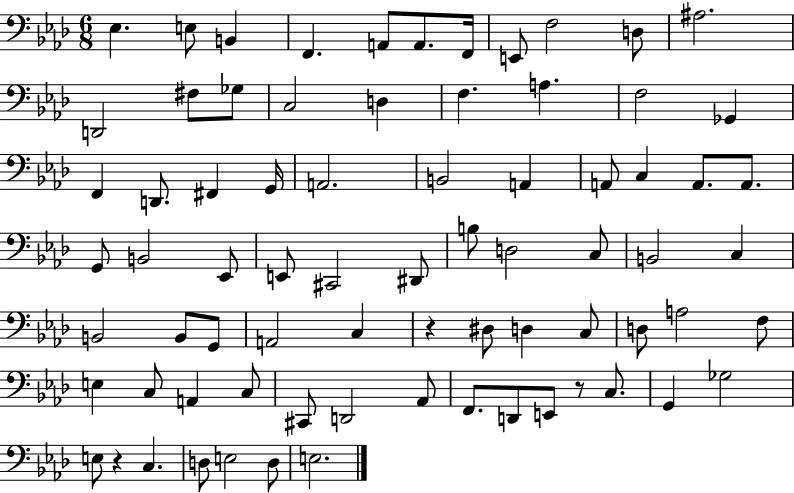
{
  \clef bass
  \numericTimeSignature
  \time 6/8
  \key aes \major
  ees4. e8 b,4 | f,4. a,8 a,8. f,16 | e,8 f2 d8 | ais2. | \break d,2 fis8 ges8 | c2 d4 | f4. a4. | f2 ges,4 | \break f,4 d,8. fis,4 g,16 | a,2. | b,2 a,4 | a,8 c4 a,8. a,8. | \break g,8 b,2 ees,8 | e,8 cis,2 dis,8 | b8 d2 c8 | b,2 c4 | \break b,2 b,8 g,8 | a,2 c4 | r4 dis8 d4 c8 | d8 a2 f8 | \break e4 c8 a,4 c8 | cis,8 d,2 aes,8 | f,8. d,8 e,8 r8 c8. | g,4 ges2 | \break e8 r4 c4. | d8 e2 d8 | e2. | \bar "|."
}